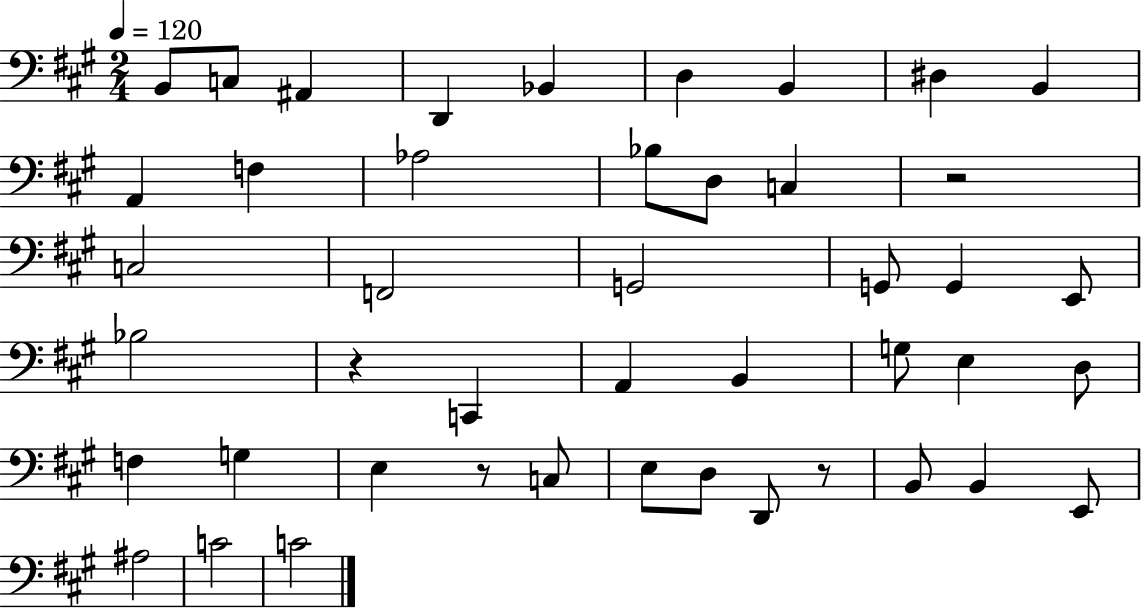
B2/e C3/e A#2/q D2/q Bb2/q D3/q B2/q D#3/q B2/q A2/q F3/q Ab3/h Bb3/e D3/e C3/q R/h C3/h F2/h G2/h G2/e G2/q E2/e Bb3/h R/q C2/q A2/q B2/q G3/e E3/q D3/e F3/q G3/q E3/q R/e C3/e E3/e D3/e D2/e R/e B2/e B2/q E2/e A#3/h C4/h C4/h